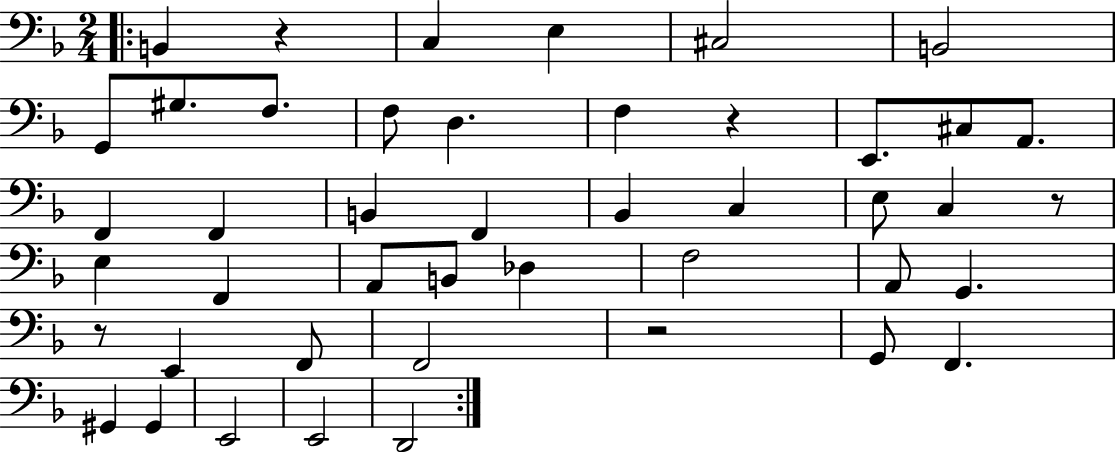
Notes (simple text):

B2/q R/q C3/q E3/q C#3/h B2/h G2/e G#3/e. F3/e. F3/e D3/q. F3/q R/q E2/e. C#3/e A2/e. F2/q F2/q B2/q F2/q Bb2/q C3/q E3/e C3/q R/e E3/q F2/q A2/e B2/e Db3/q F3/h A2/e G2/q. R/e E2/q F2/e F2/h R/h G2/e F2/q. G#2/q G#2/q E2/h E2/h D2/h